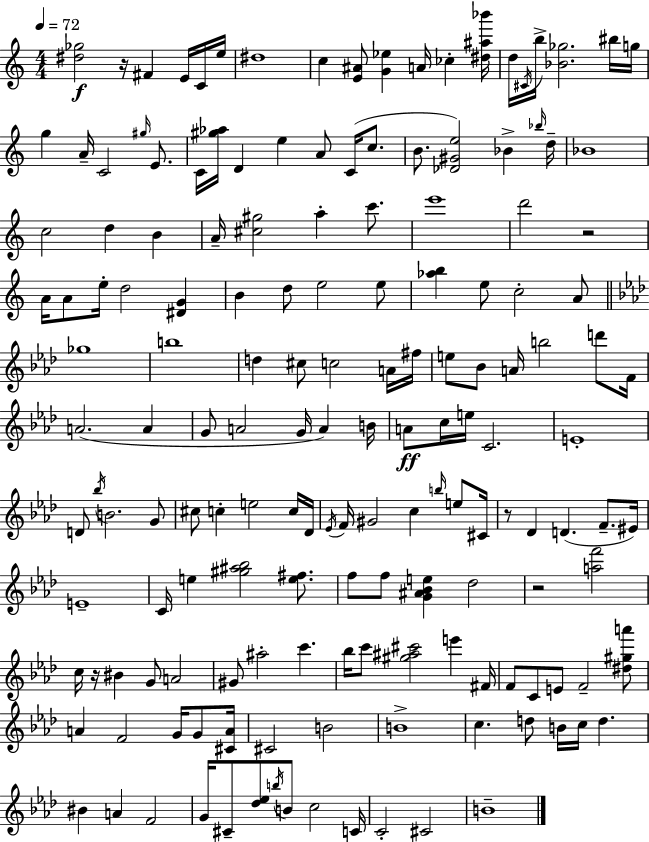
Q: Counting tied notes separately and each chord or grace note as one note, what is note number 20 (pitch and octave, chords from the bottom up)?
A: A4